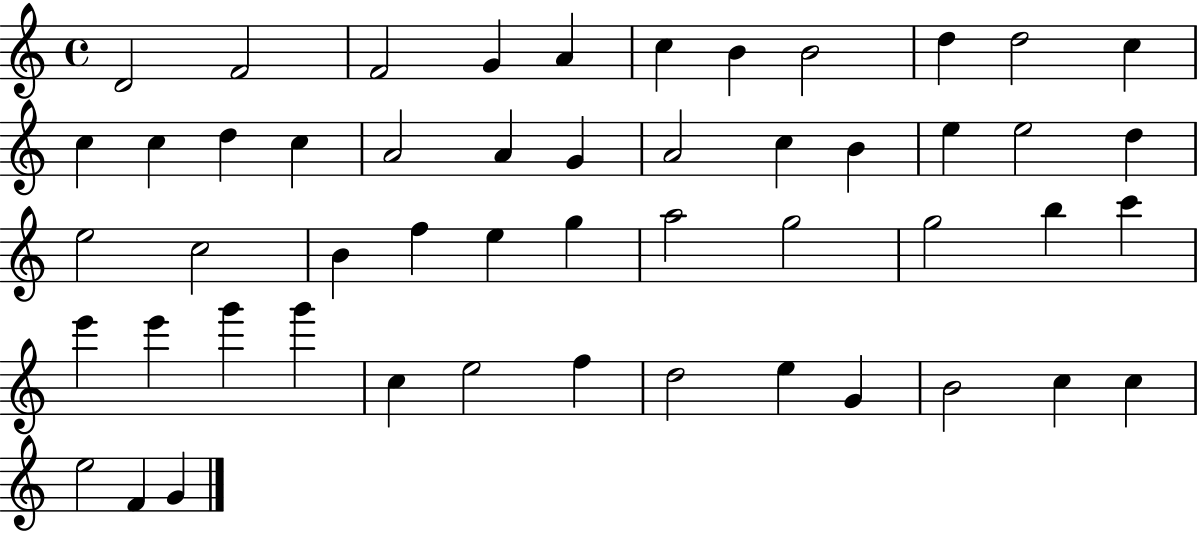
X:1
T:
M:C
L:1/8
K:C
D4 F4 | F4 G2 A2 | c2 B2 B4 | d2 d4 c2 |
c2 c2 d2 c2 | A4 A2 G2 | A4 c2 B2 | e2 e4 d2 |
e4 c4 | B2 f2 e2 g2 | a4 g4 | g4 b2 c'2 |
e'2 e'2 g'2 g'2 | c2 e4 f2 | d4 e2 G2 | B4 c2 c2 |
e4 F2 G2 |]